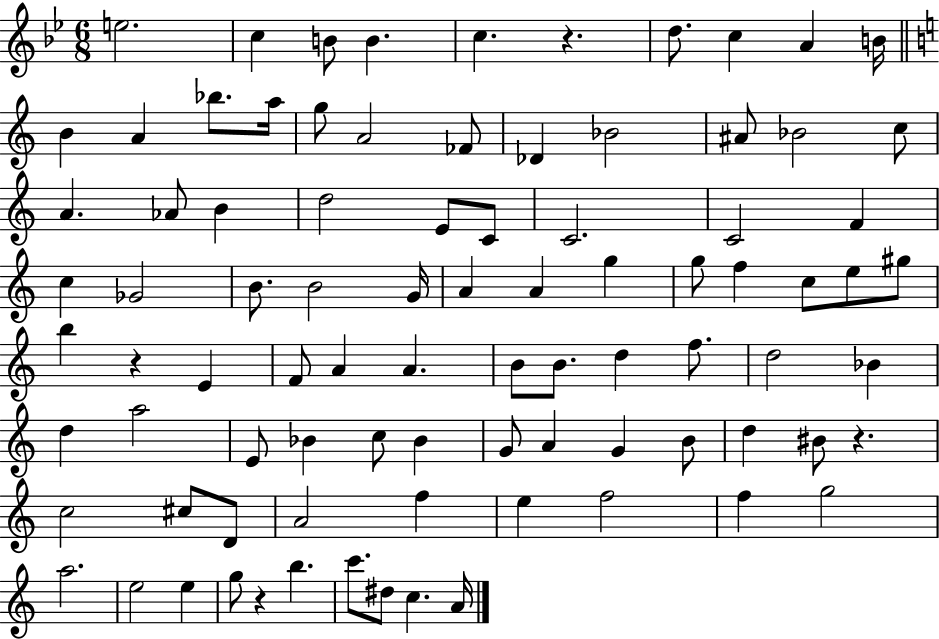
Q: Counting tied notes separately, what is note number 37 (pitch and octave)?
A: A4